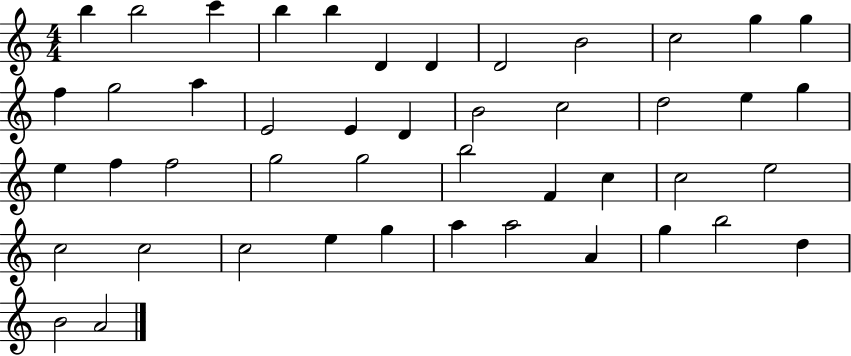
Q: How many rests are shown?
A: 0